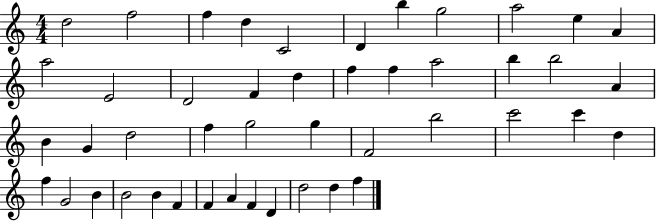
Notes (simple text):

D5/h F5/h F5/q D5/q C4/h D4/q B5/q G5/h A5/h E5/q A4/q A5/h E4/h D4/h F4/q D5/q F5/q F5/q A5/h B5/q B5/h A4/q B4/q G4/q D5/h F5/q G5/h G5/q F4/h B5/h C6/h C6/q D5/q F5/q G4/h B4/q B4/h B4/q F4/q F4/q A4/q F4/q D4/q D5/h D5/q F5/q